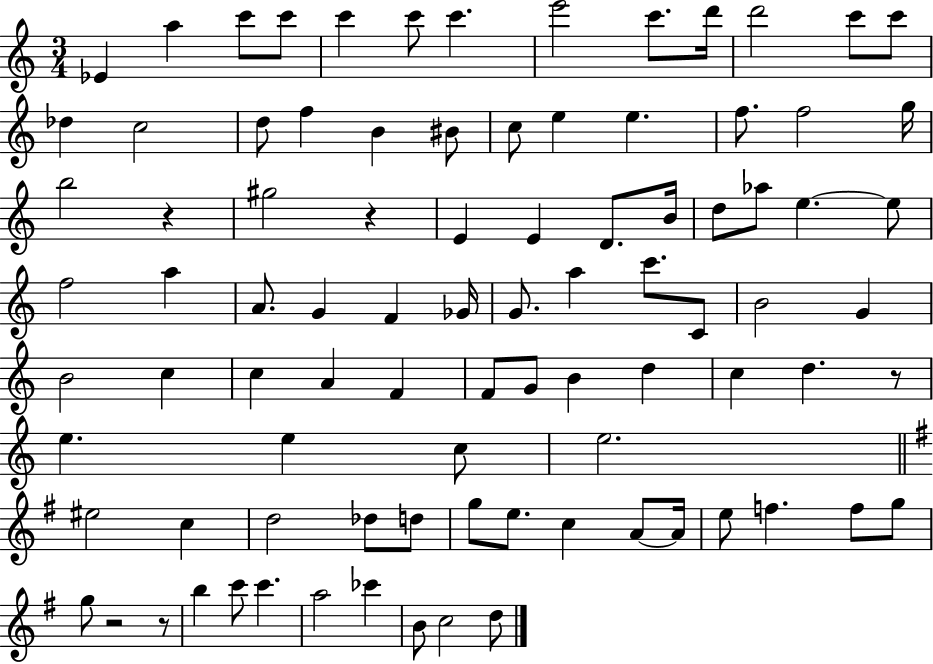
X:1
T:
M:3/4
L:1/8
K:C
_E2 a2 c' c' | c'2 c' c'3 | e'4 c'3/2 d'/2 | d'4 c' c' |
_d2 c4 | d f2 B2 ^B | c e2 e3 | f3/2 f4 g/2 |
b4 z2 | ^g4 z2 | E2 E2 D3/2 B/2 | d _a e3- e |
f4 a2 | A3/2 G2 F2 _G/2 | G3/2 a2 c'3/2 C | B4 G2 |
B4 c2 | c2 A2 F2 | F G B2 d2 | c2 d3 z |
e3 e2 c | e6 ||
K:Em
^e4 c2 | d4 _d =d | g e3/2 c2 A- A/2 | e =f3 =f g |
g z4 z | b2 c' c'3 | a4 _c'2 | B c4 d |]